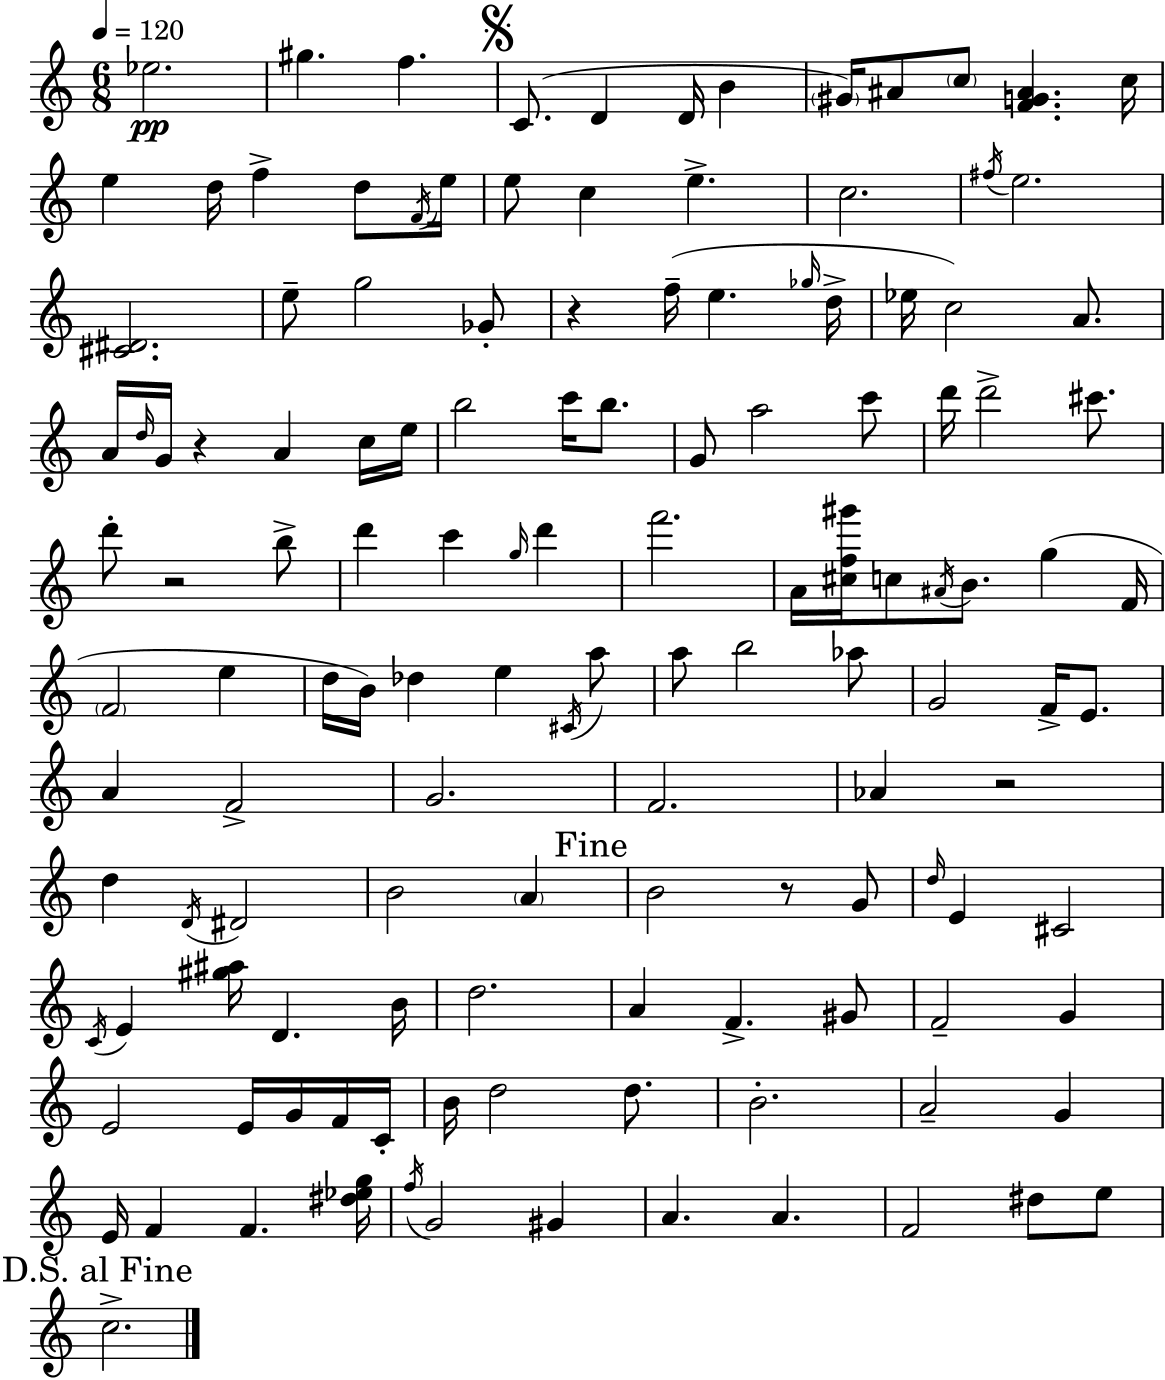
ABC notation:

X:1
T:
M:6/8
L:1/8
Q:1/4=120
K:C
!pp!_e6 | ^g3 f3 !segno!| (C3/2 D2 D/2 B2 | ^G/2) ^A c [F=G^A]3 c/2 |
e2 d/2 !accent!f2 d {/F/2} e/2 | e c2 !accent!e3 | c6 | {/^f/2} e6 |
[^C^D]6 | !tenuto!e g4 ._G | z2 (!tenuto!f/2 e3 {_g/2} !accent!d/2 | _e/2 c4) A3/2 |
A/2 {d/2} G/2 z2 A2 c/2 e/2 | b4 c'/2 b3/2 | G a4 c' | d'/2 !accent!d'4 ^c'3/2 |
.d' z4 !accent!b | d'2 c'2 {g/2} d'2 | f'6 | A/2 [^cf^g']/2 =c {/^A/2} B3/2 (=g2 F/2 |
F4 e2 | d/2 B/2) _d2 e2 {/^C/2} a | a b4 _a | G4 !accent!F/2 E3/2 |
A2 !accent!F4 | G6 | F6 | _A2 z4 |
d2 {/D/2} ^D4 | B4 A2 "^Fine"| B4 z G | {d/2} E2 ^C4 |
{/C/2} E2 [^g^a]/2 D3 B/2 | d6 | A2 !accent!F3 ^G | !tenuto!F4 G2 |
E4 E/2 G/2 F/2 .C/2 | B/2 d4 d3/2 | .B6 | !tenuto!A4 G2 |
E/2 F2 F3 [^d_eg]/2 | {/f/2} G4 ^G2 | A3 A3 | F4 ^d e |
!accent!c6 "^D.S. al Fine"|]